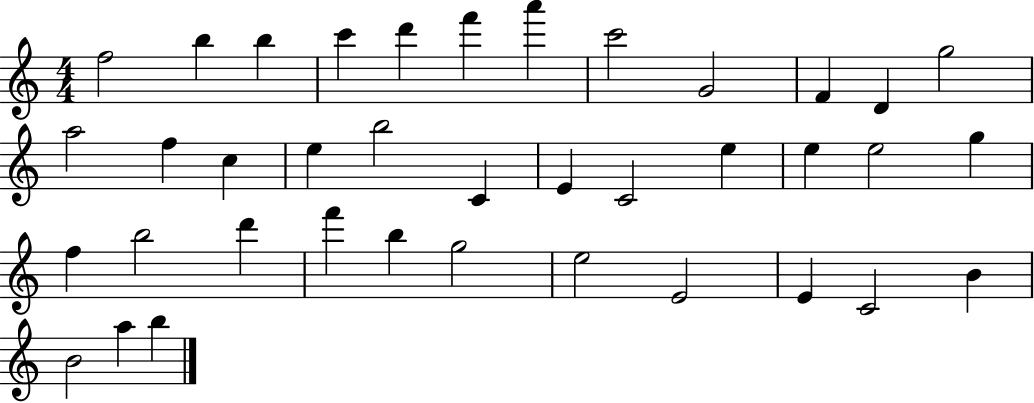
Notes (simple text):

F5/h B5/q B5/q C6/q D6/q F6/q A6/q C6/h G4/h F4/q D4/q G5/h A5/h F5/q C5/q E5/q B5/h C4/q E4/q C4/h E5/q E5/q E5/h G5/q F5/q B5/h D6/q F6/q B5/q G5/h E5/h E4/h E4/q C4/h B4/q B4/h A5/q B5/q